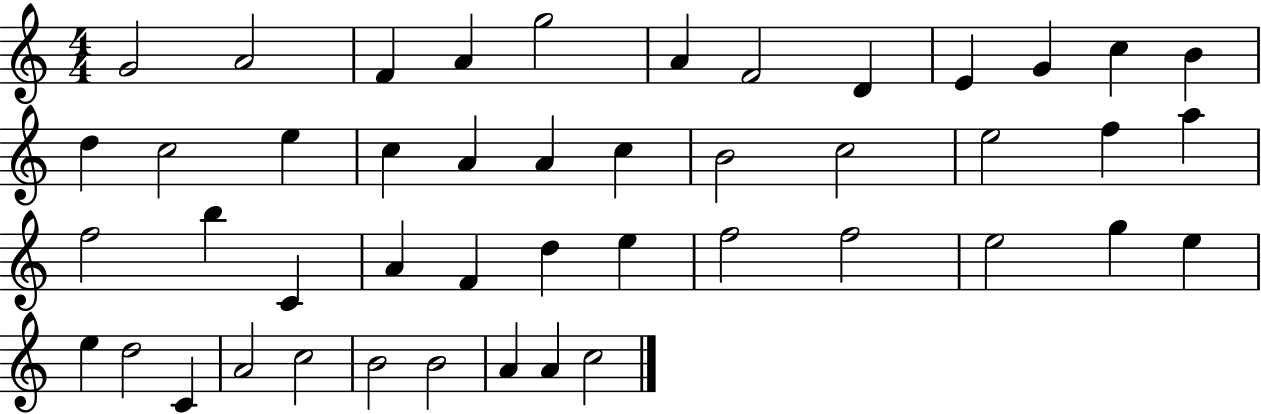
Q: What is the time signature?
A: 4/4